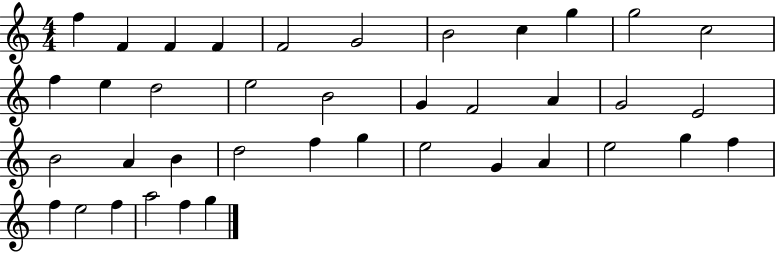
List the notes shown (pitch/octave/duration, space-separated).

F5/q F4/q F4/q F4/q F4/h G4/h B4/h C5/q G5/q G5/h C5/h F5/q E5/q D5/h E5/h B4/h G4/q F4/h A4/q G4/h E4/h B4/h A4/q B4/q D5/h F5/q G5/q E5/h G4/q A4/q E5/h G5/q F5/q F5/q E5/h F5/q A5/h F5/q G5/q